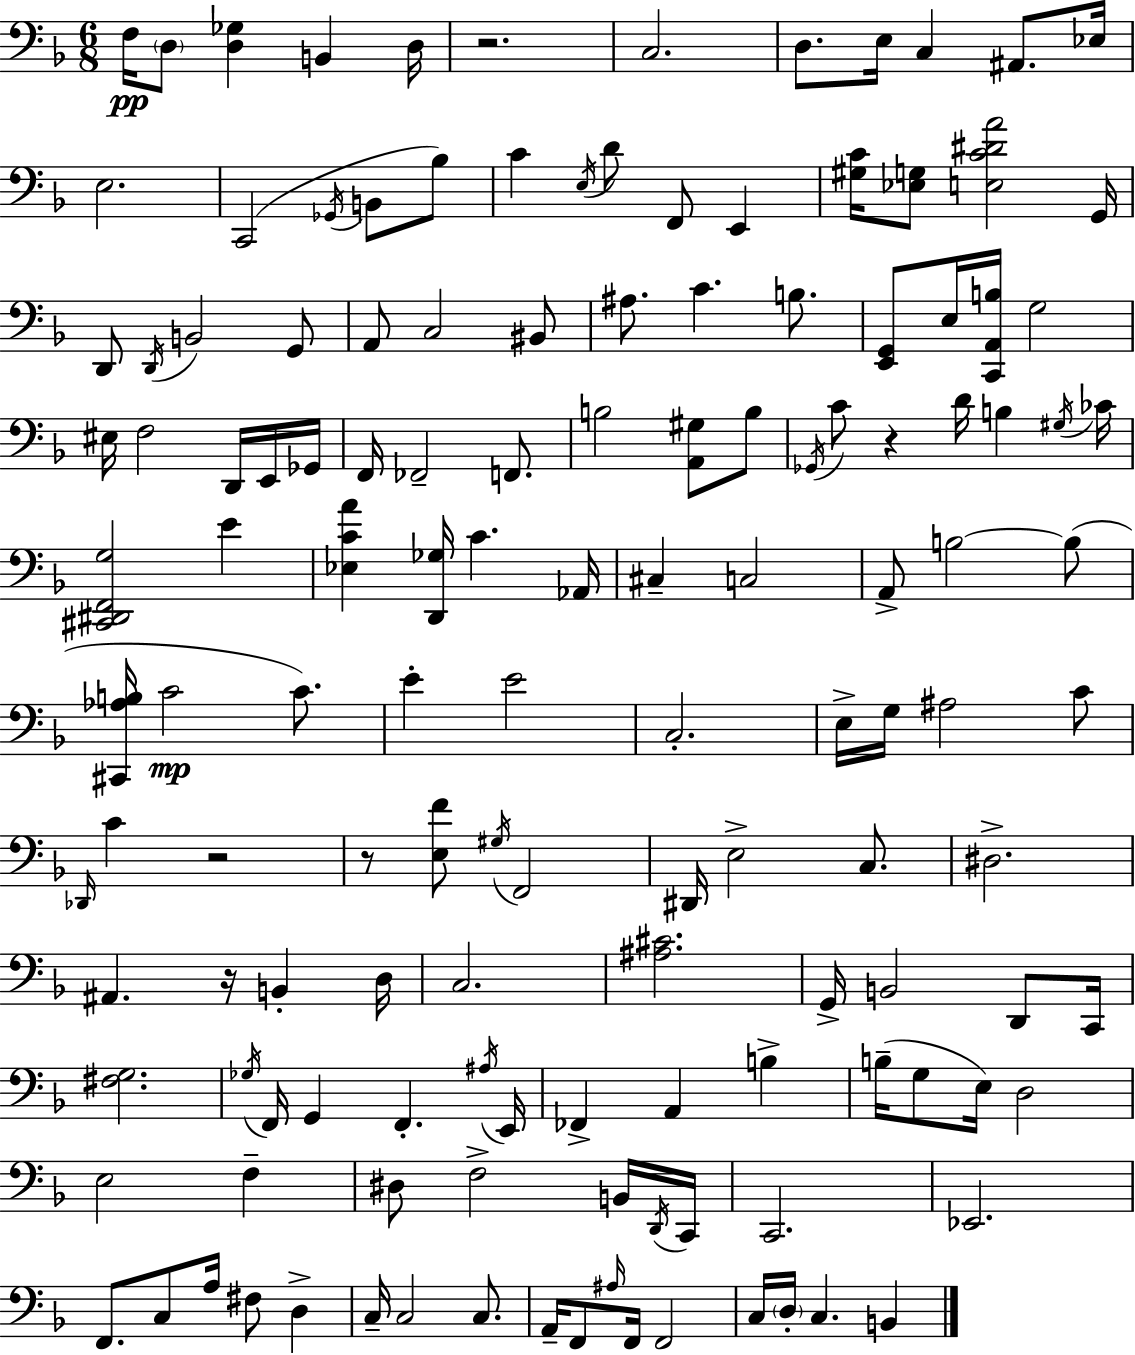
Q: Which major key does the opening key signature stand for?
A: F major